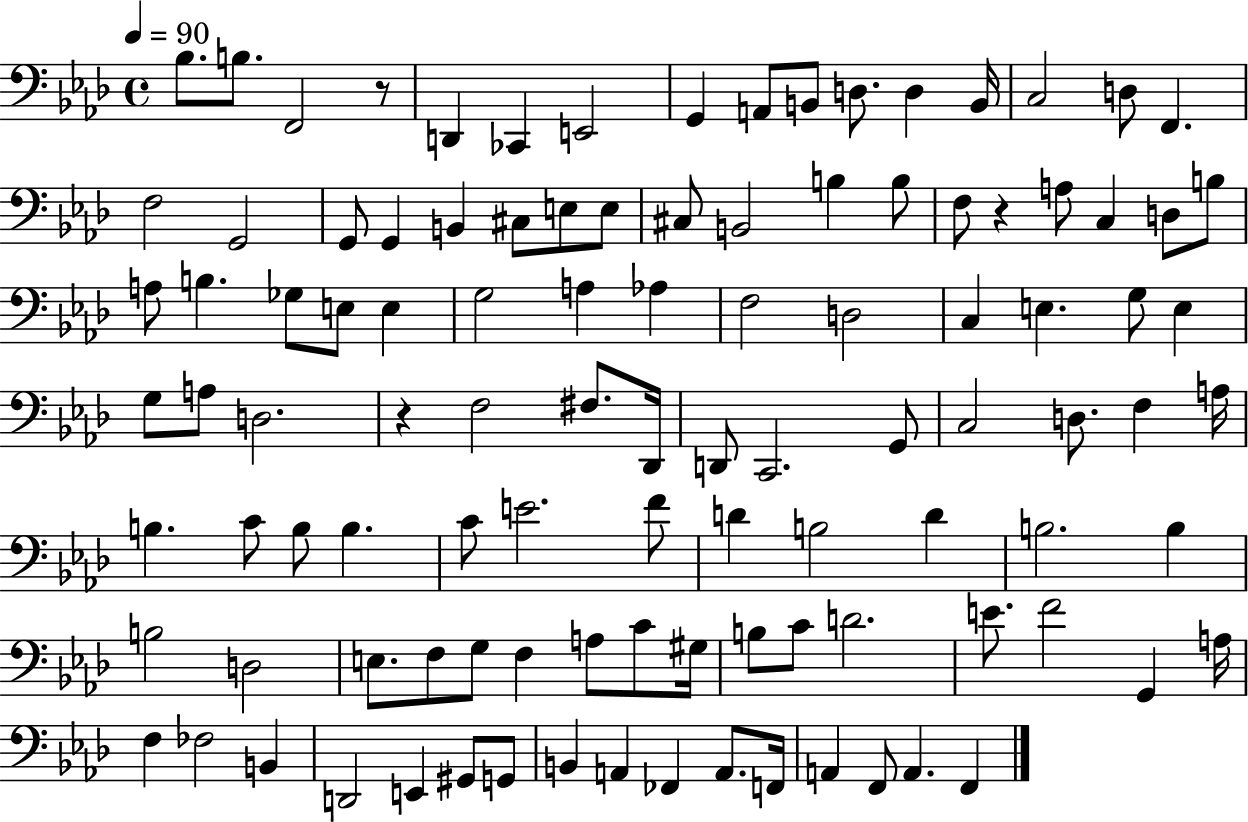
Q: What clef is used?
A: bass